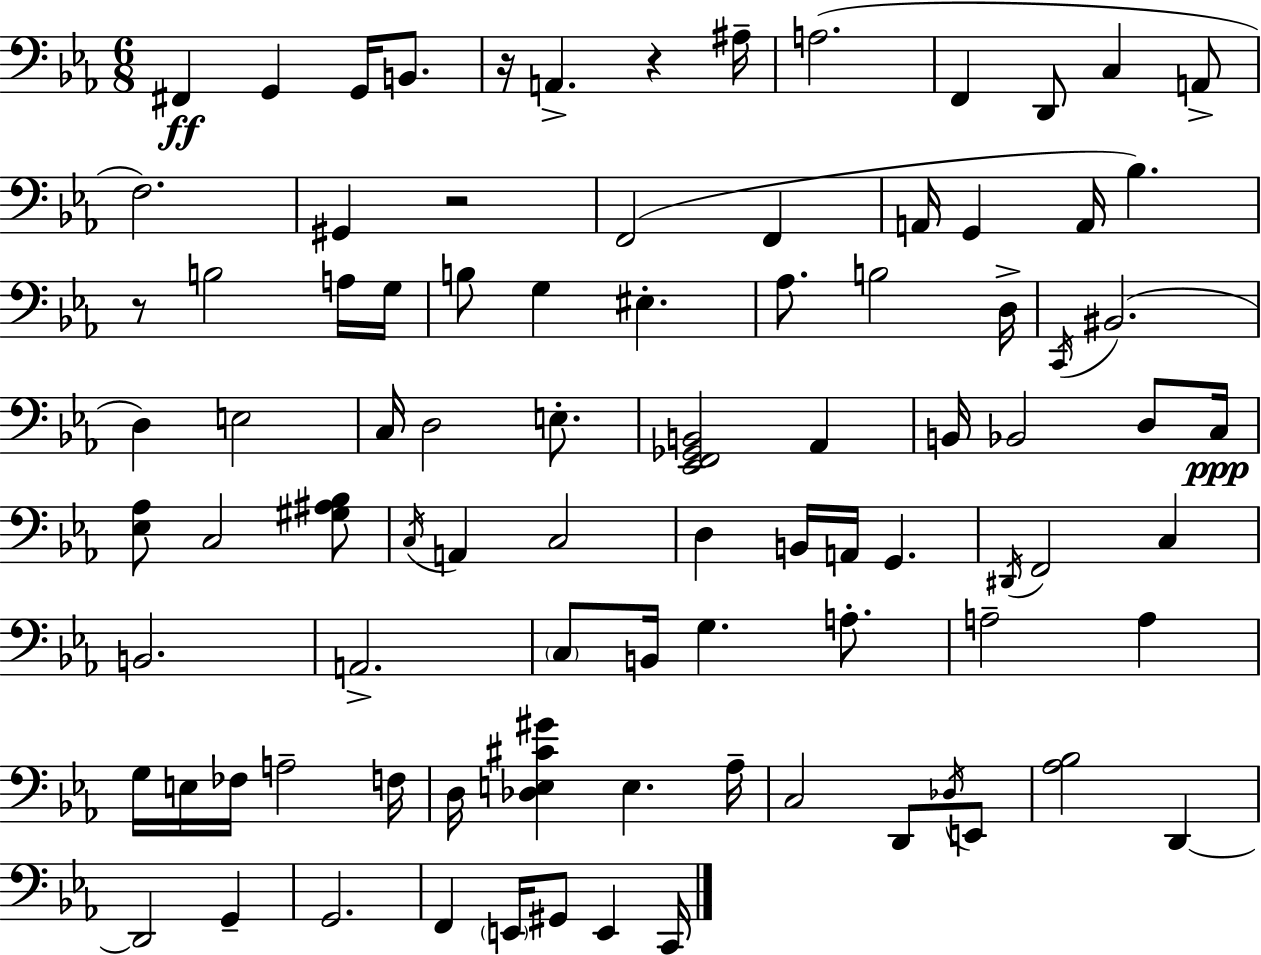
{
  \clef bass
  \numericTimeSignature
  \time 6/8
  \key c \minor
  fis,4\ff g,4 g,16 b,8. | r16 a,4.-> r4 ais16-- | a2.( | f,4 d,8 c4 a,8-> | \break f2.) | gis,4 r2 | f,2( f,4 | a,16 g,4 a,16 bes4.) | \break r8 b2 a16 g16 | b8 g4 eis4.-. | aes8. b2 d16-> | \acciaccatura { c,16 }( bis,2. | \break d4) e2 | c16 d2 e8.-. | <ees, f, ges, b,>2 aes,4 | b,16 bes,2 d8 c16\ppp | \break <ees aes>8 c2 <gis ais bes>8 | \acciaccatura { c16 } a,4 c2 | d4 b,16 a,16 g,4. | \acciaccatura { dis,16 } f,2 c4 | \break b,2. | a,2.-> | \parenthesize c8 b,16 g4. a8.-. | a2-- a4 | \break g16 e16 fes16 a2-- f16 | d16 <des e cis' gis'>4 e4. aes16-- | c2 d,8 \acciaccatura { des16 } e,8 | <aes bes>2 d,4~ | \break d,2 g,4-- | g,2. | f,4 \parenthesize e,16 gis,8 e,4 c,16 | \bar "|."
}